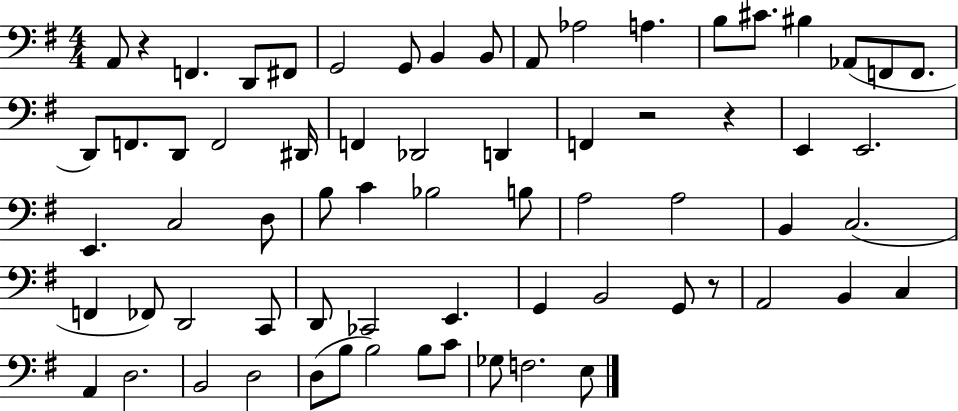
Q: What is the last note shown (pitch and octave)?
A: E3